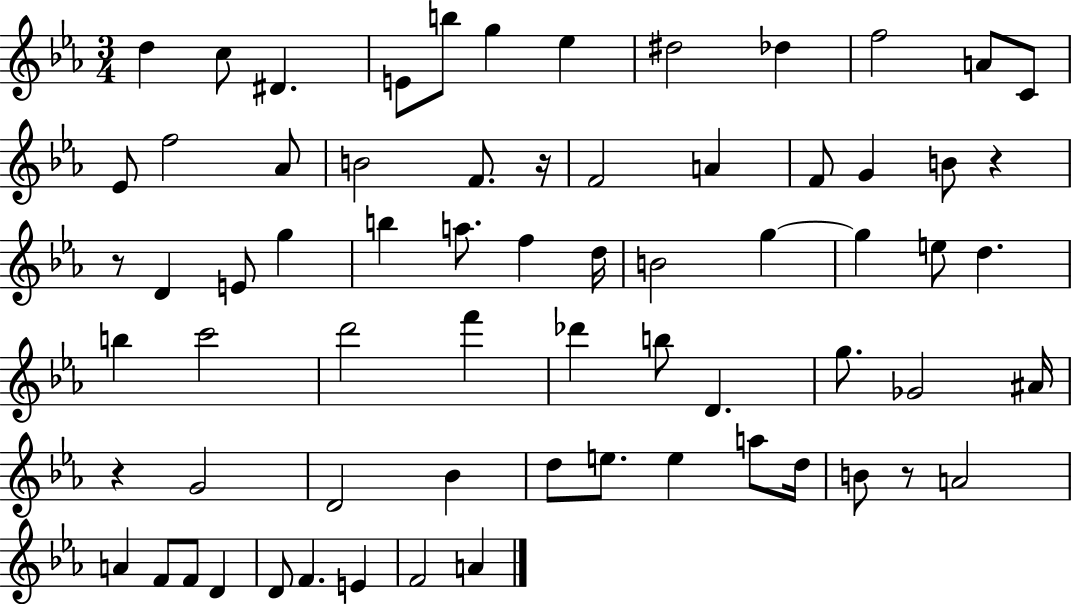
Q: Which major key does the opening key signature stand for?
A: Eb major